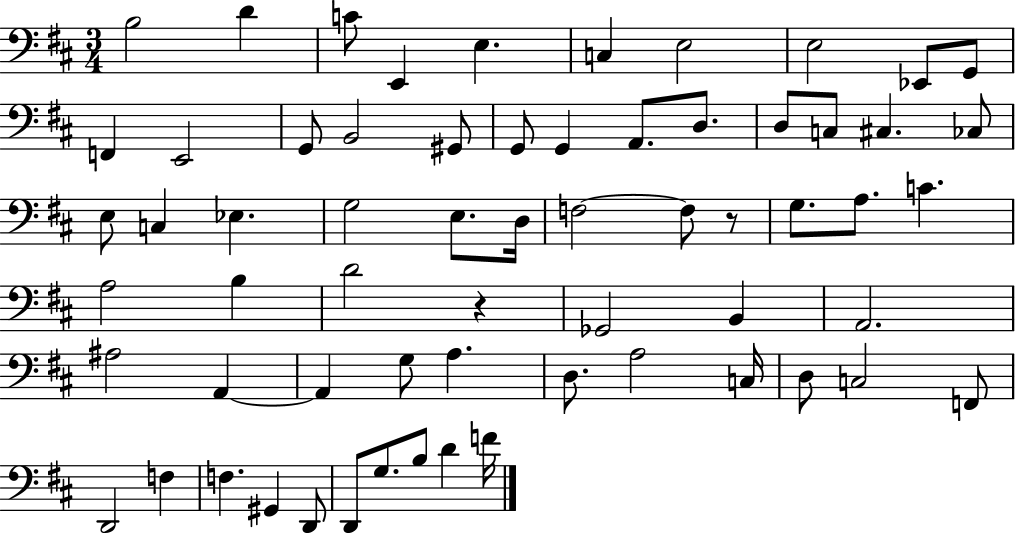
B3/h D4/q C4/e E2/q E3/q. C3/q E3/h E3/h Eb2/e G2/e F2/q E2/h G2/e B2/h G#2/e G2/e G2/q A2/e. D3/e. D3/e C3/e C#3/q. Cb3/e E3/e C3/q Eb3/q. G3/h E3/e. D3/s F3/h F3/e R/e G3/e. A3/e. C4/q. A3/h B3/q D4/h R/q Gb2/h B2/q A2/h. A#3/h A2/q A2/q G3/e A3/q. D3/e. A3/h C3/s D3/e C3/h F2/e D2/h F3/q F3/q. G#2/q D2/e D2/e G3/e. B3/e D4/q F4/s